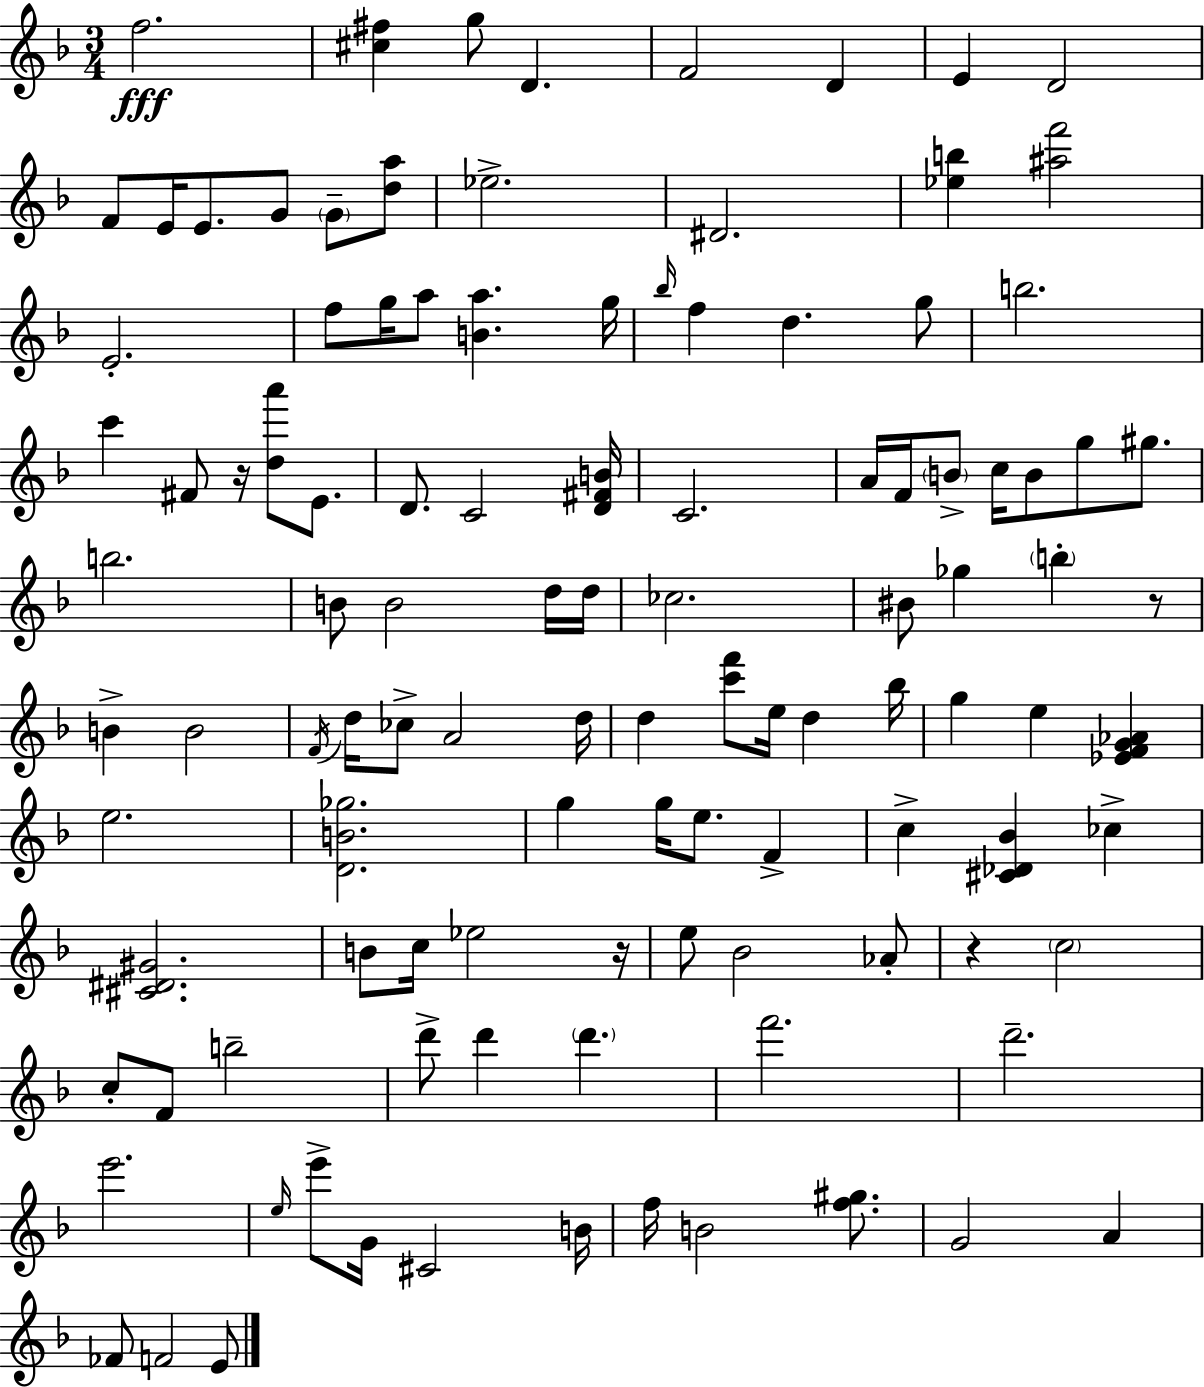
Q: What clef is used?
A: treble